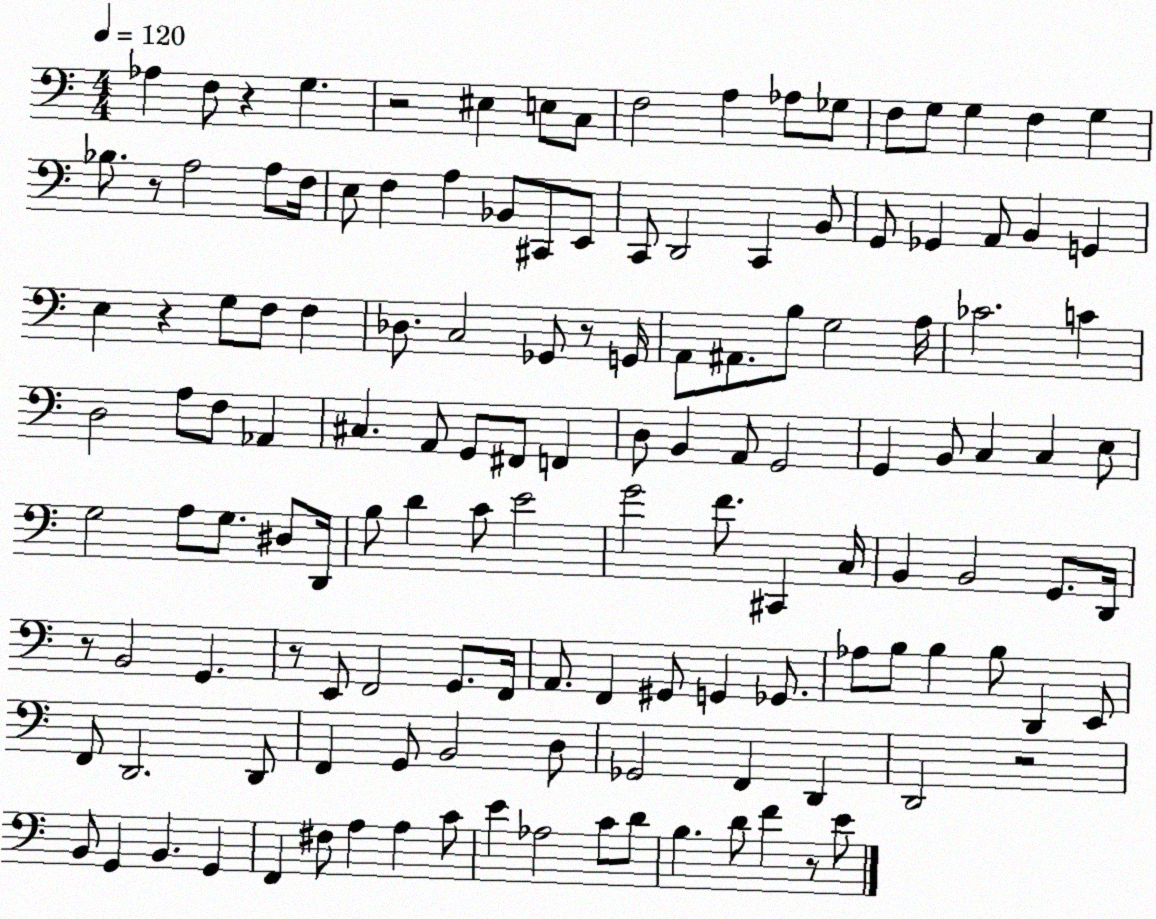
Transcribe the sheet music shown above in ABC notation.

X:1
T:
M:4/4
L:1/8
Q:1/4=120
K:C clef=bass
_A,2 F, z2 G,3 | z4 ^E,2 =E, C, | F,4 A,2 _A, _G, | F, G, G,2 F,2 G,2 |
_B,3/2 z A,4 A, F,/2 | E, F,2 A,2 _B,, ^C,, E,, | C,, D,,4 C,,2 B,, | G,, _G,,2 A,, B,,2 =G,,2 |
E,2 z2 G, F, F,2 | _D,3/2 C,4 _G,, z =G,,/2 | A,, ^A,,3/2 B, G,4 =A,/2 | _C6 =C2 |
D,4 A, F, _A,,2 | ^C,3 A,, G,, ^F,, =F,,2 | D, B,,2 A,, G,,4 | G,,2 B,, C,2 C,2 E, |
G,4 A, G,3/2 ^D, =D,,/2 | B, D2 C E4 | G4 F3/2 ^C,,2 =C,/2 | B,,2 B,,4 G,,3/2 D,,/2 |
z B,,4 G,,3 | z E,, F,,4 G,,3/2 F,,/2 | A,,3/2 F,,2 ^G,, =G,,2 _G,,3/2 | _A, B, B,2 B, D,,2 E,, |
F,, D,,6 D,, | F,,2 G,, B,,4 D, | _G,,4 F,,2 D,,2 | D,,4 z4 |
B,, G,,2 B,,3 G,,2 | F,,2 ^F, A,2 A,2 C | E2 _A,4 C D | B,3 D F2 z E |]